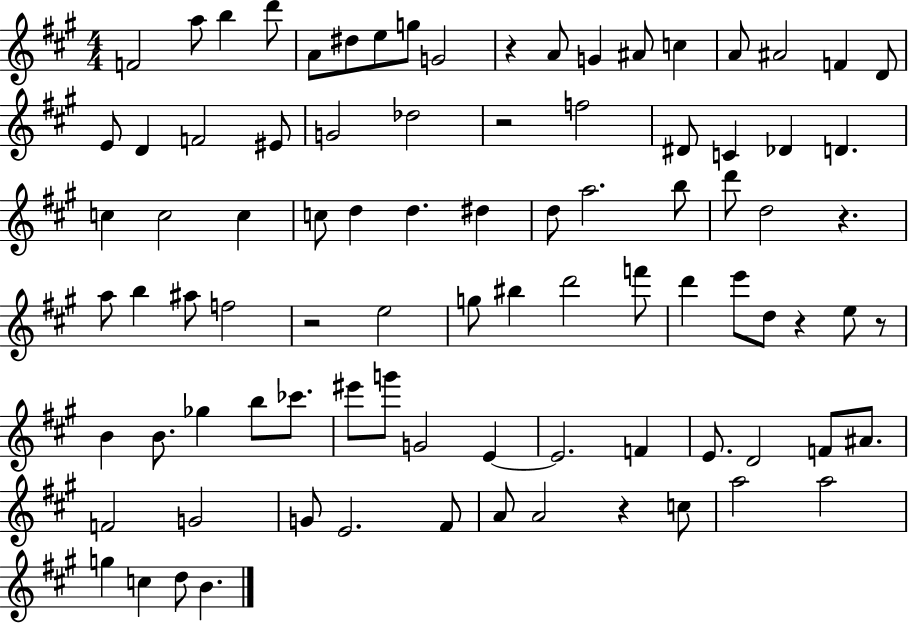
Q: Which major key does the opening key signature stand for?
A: A major